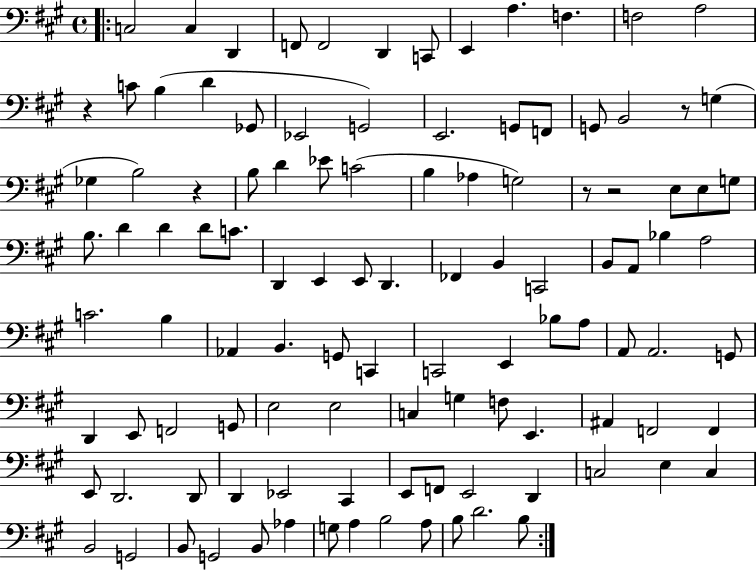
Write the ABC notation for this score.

X:1
T:
M:C
L:1/8
K:A clef=bass
|: =C,4 =C,2 D,,2 | =F,, =F,,4 D,,2 =C,, | E,,2 A,3 =F,3 | =F,4 A,4 |
z2 =C (B,2 D2 _G,, | _E,,4 =G,,4) | E,,6 =G,, =F,, | =G,, B,,4 z (=G,2 |
_G,2 B,4) z2 | B, D2 _E (=C4 | B,2 _A,2 =G,4) | z z4 E, E, =G, |
B,3/2 D2 D2 D =C3/2 | D,,2 E,,2 E,, D,,3 | _F,,2 B,,2 =C,,4 | B,, A,, _B,2 A,4 |
=C6 B,2 | _A,,2 B,,3 =G,, =C,,2 | =C,,4 E,,2 _B, A, | A,, A,,6 =G,, |
D,,2 E,, =F,,4 =G,, | E,4 E,4 | =C,2 =G,2 =F, E,,3 | ^A,,2 =F,,4 =F,,2 |
E,, D,,6 D,, | D,,2 _E,,4 C,,2 | E,, =F,, E,,4 D,,2 | =C,4 E,2 =C,2 |
B,,4 =G,,4 | B,, =G,,4 B,, _A,2 | =G, A,2 B,4 A, | B, D6 B, :|